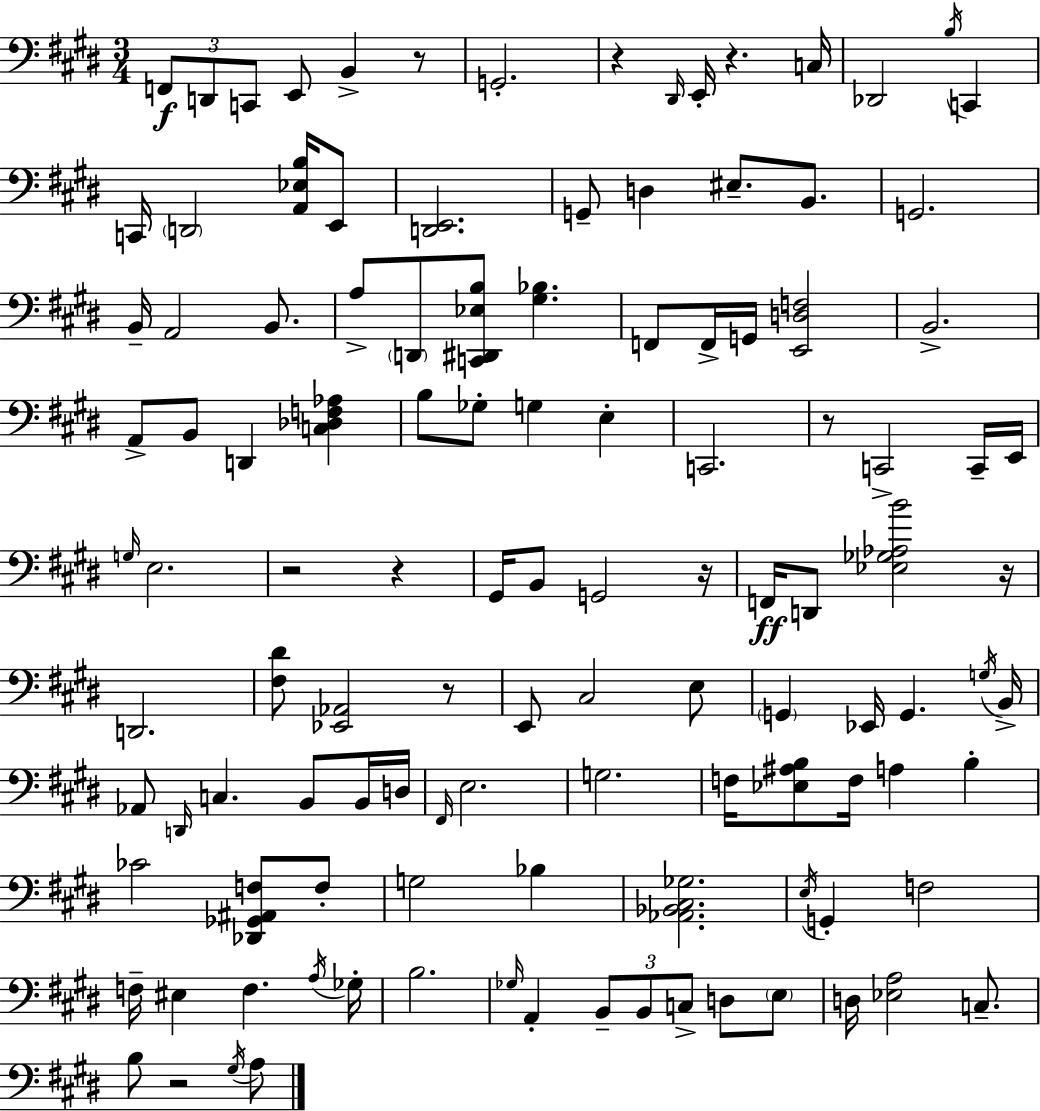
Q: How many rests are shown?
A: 10